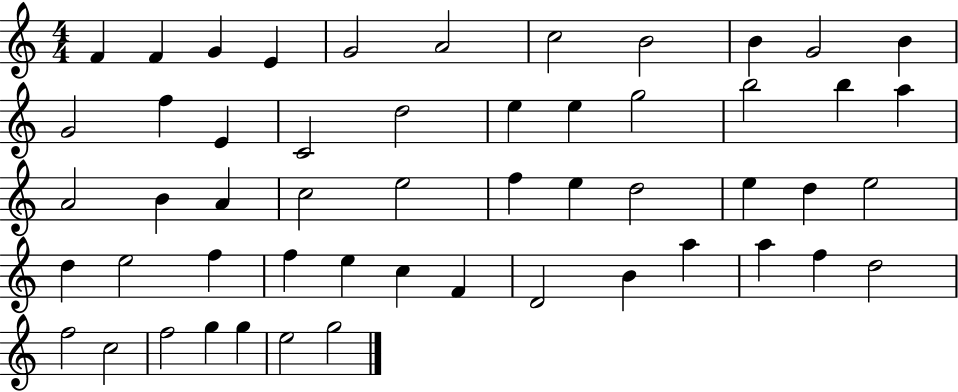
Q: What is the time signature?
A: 4/4